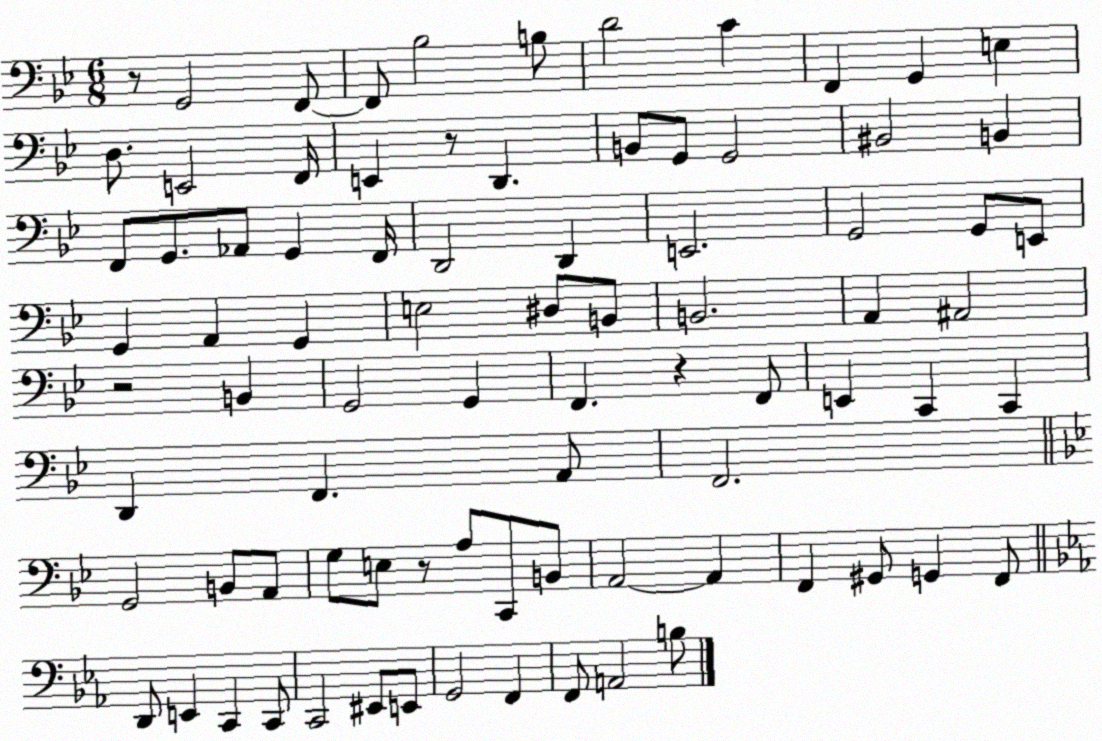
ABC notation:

X:1
T:
M:6/8
L:1/8
K:Bb clef=bass
z G,,4 F,,- | F,, B,4 =B, | D4 C2 | F,,2 G,,2 =E,2 |
D,3/2 =E,,4 F,,/2 | =E,,2 z D,,3 | =B,, G,, G,,4 | ^B,,4 =B,,2 |
F,, G,,3/2 _A,, G,,2 F,,/2 | D,,4 D,,2 | =E,,6 | G,,4 G,, =E,, |
G,,2 A,,2 G,,2 | =E,4 ^D, =B,, | =B,,6 | A,,2 ^A,,4 |
z4 =B,,2 | G,,4 G,,2 | F,,3 z2 F,, | =E,,2 C,,2 C,,2 |
D,,2 F,,3 A,, | F,,6 ||
K:Bb clef=bass
G,,4 =B,, A,, | G, =E, z A, C,, =B,, | A,,4- A,,2 | F,,2 ^G,, =G,,2 F,, ||
K:Eb clef=bass
D,, =E,,2 C,,2 C,, | C,,4 ^E,, =E,, | G,,4 F,,2 | F,, =A,,4 =B, |]